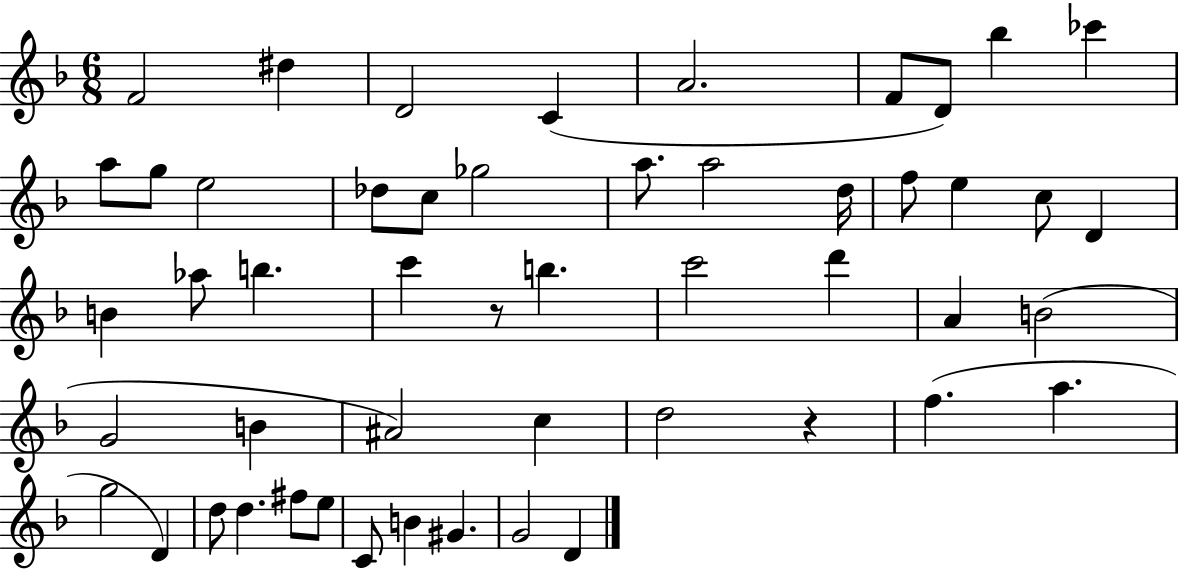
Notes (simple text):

F4/h D#5/q D4/h C4/q A4/h. F4/e D4/e Bb5/q Cb6/q A5/e G5/e E5/h Db5/e C5/e Gb5/h A5/e. A5/h D5/s F5/e E5/q C5/e D4/q B4/q Ab5/e B5/q. C6/q R/e B5/q. C6/h D6/q A4/q B4/h G4/h B4/q A#4/h C5/q D5/h R/q F5/q. A5/q. G5/h D4/q D5/e D5/q. F#5/e E5/e C4/e B4/q G#4/q. G4/h D4/q